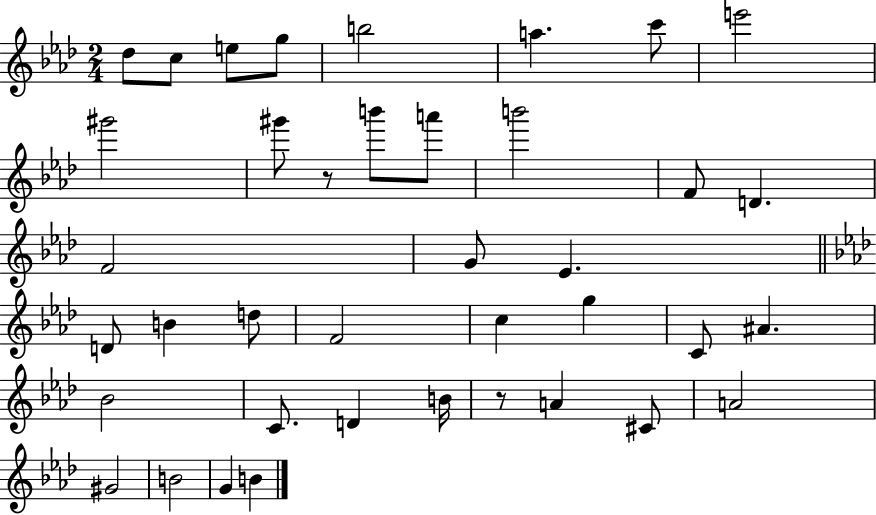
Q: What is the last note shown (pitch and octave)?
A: B4